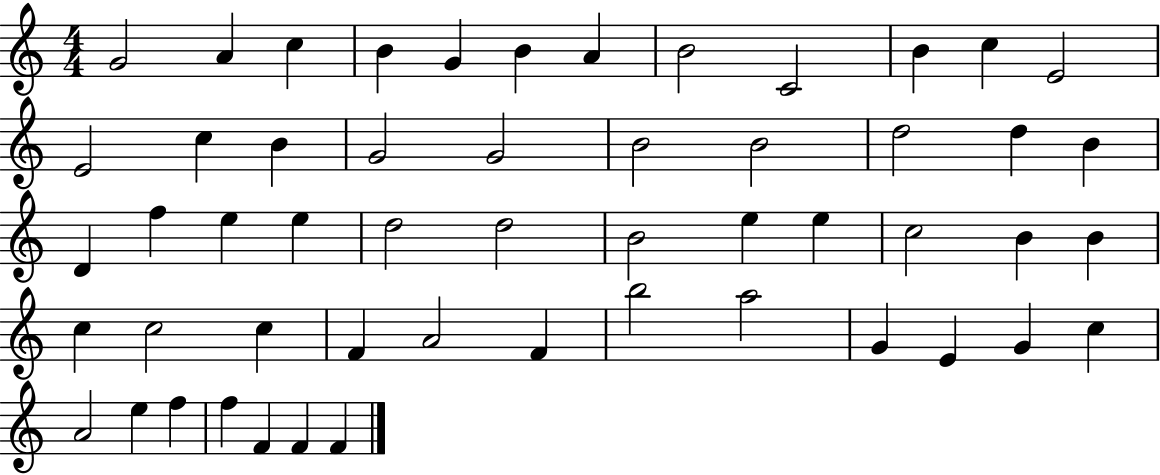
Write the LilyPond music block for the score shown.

{
  \clef treble
  \numericTimeSignature
  \time 4/4
  \key c \major
  g'2 a'4 c''4 | b'4 g'4 b'4 a'4 | b'2 c'2 | b'4 c''4 e'2 | \break e'2 c''4 b'4 | g'2 g'2 | b'2 b'2 | d''2 d''4 b'4 | \break d'4 f''4 e''4 e''4 | d''2 d''2 | b'2 e''4 e''4 | c''2 b'4 b'4 | \break c''4 c''2 c''4 | f'4 a'2 f'4 | b''2 a''2 | g'4 e'4 g'4 c''4 | \break a'2 e''4 f''4 | f''4 f'4 f'4 f'4 | \bar "|."
}